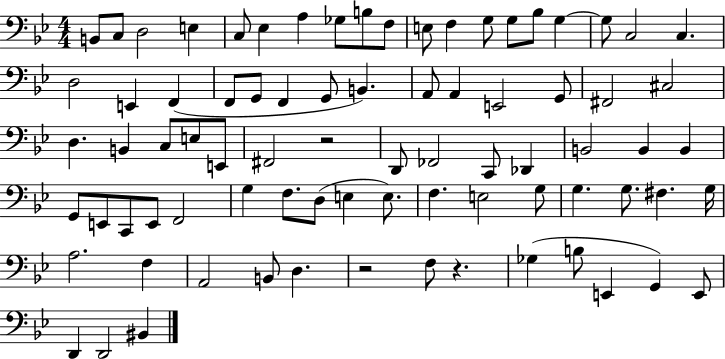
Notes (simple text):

B2/e C3/e D3/h E3/q C3/e Eb3/q A3/q Gb3/e B3/e F3/e E3/e F3/q G3/e G3/e Bb3/e G3/q G3/e C3/h C3/q. D3/h E2/q F2/q F2/e G2/e F2/q G2/e B2/q. A2/e A2/q E2/h G2/e F#2/h C#3/h D3/q. B2/q C3/e E3/e E2/e F#2/h R/h D2/e Fb2/h C2/e Db2/q B2/h B2/q B2/q G2/e E2/e C2/e E2/e F2/h G3/q F3/e. D3/e E3/q E3/e. F3/q. E3/h G3/e G3/q. G3/e. F#3/q. G3/s A3/h. F3/q A2/h B2/e D3/q. R/h F3/e R/q. Gb3/q B3/e E2/q G2/q E2/e D2/q D2/h B#2/q